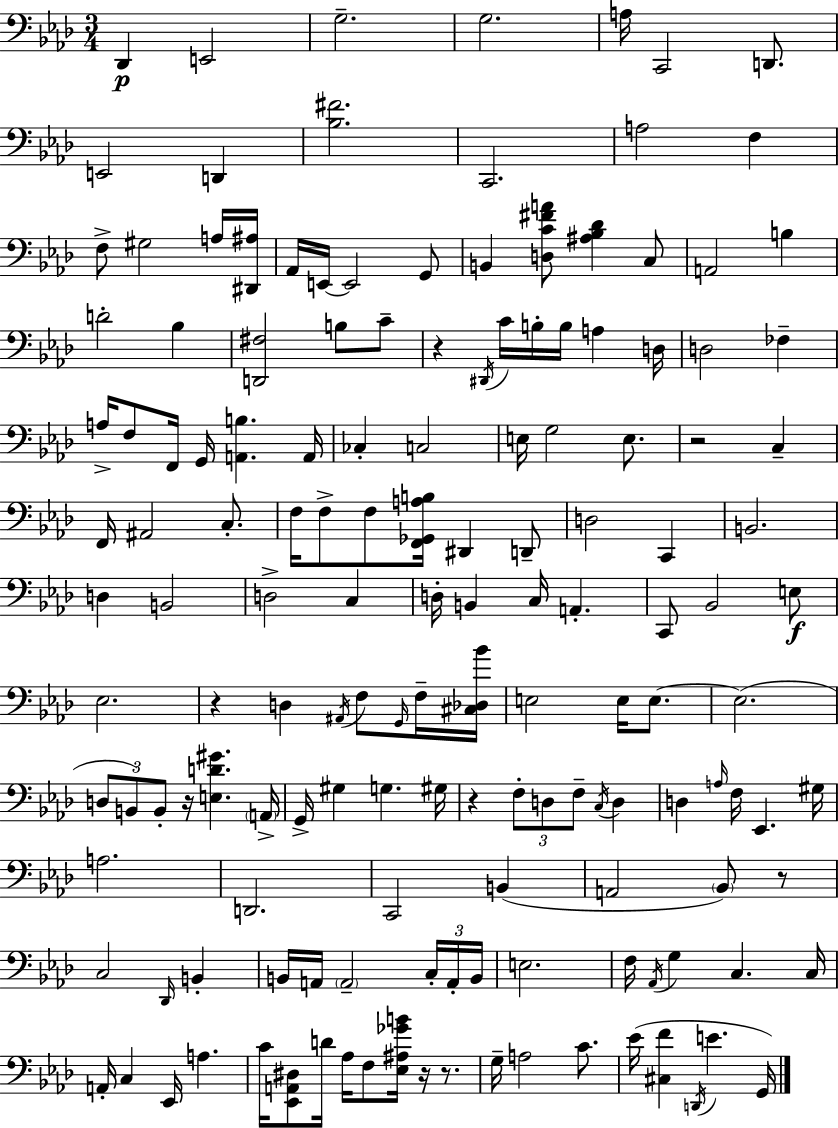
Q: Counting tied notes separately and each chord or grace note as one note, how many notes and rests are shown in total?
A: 152